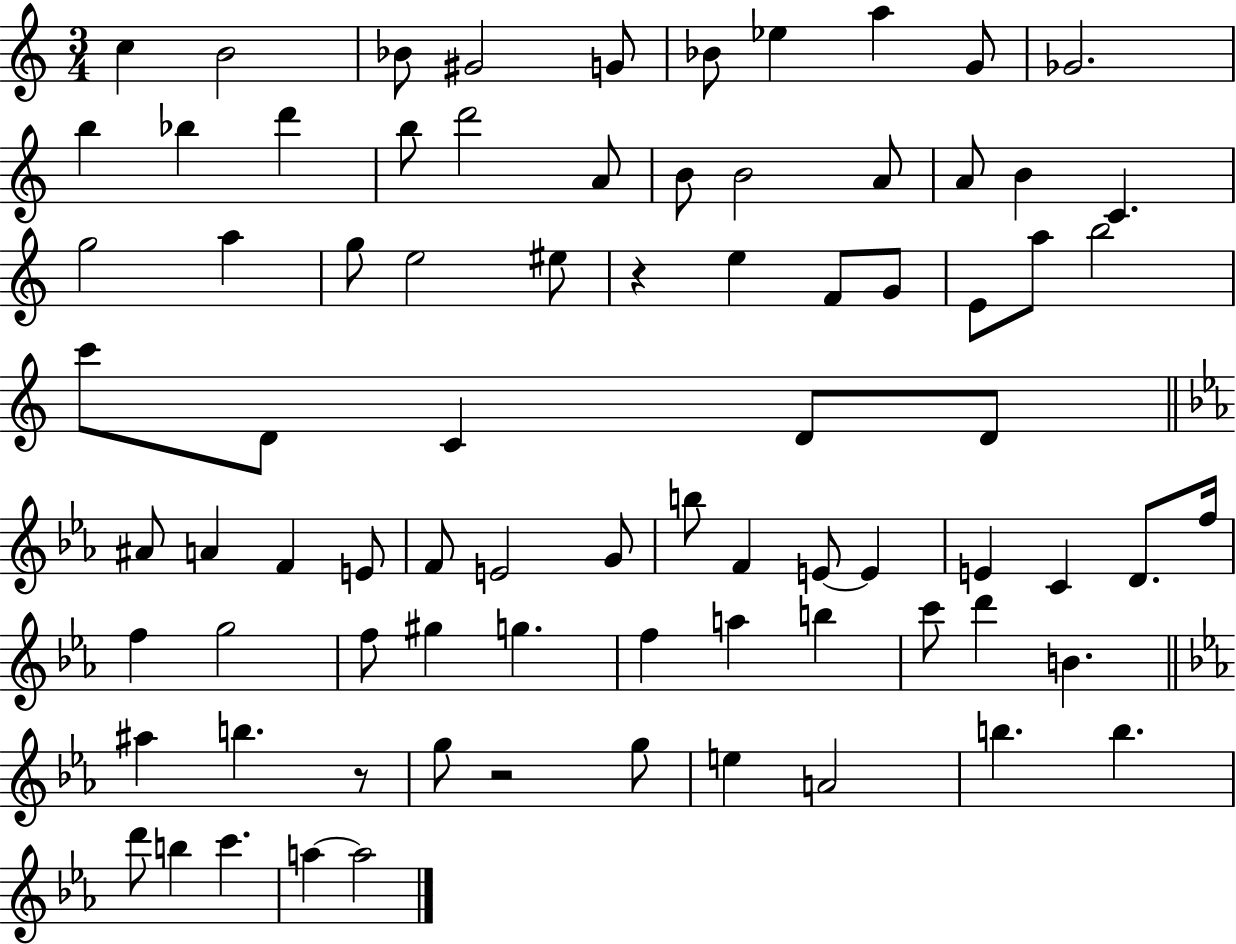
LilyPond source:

{
  \clef treble
  \numericTimeSignature
  \time 3/4
  \key c \major
  c''4 b'2 | bes'8 gis'2 g'8 | bes'8 ees''4 a''4 g'8 | ges'2. | \break b''4 bes''4 d'''4 | b''8 d'''2 a'8 | b'8 b'2 a'8 | a'8 b'4 c'4. | \break g''2 a''4 | g''8 e''2 eis''8 | r4 e''4 f'8 g'8 | e'8 a''8 b''2 | \break c'''8 d'8 c'4 d'8 d'8 | \bar "||" \break \key ees \major ais'8 a'4 f'4 e'8 | f'8 e'2 g'8 | b''8 f'4 e'8~ e'4 | e'4 c'4 d'8. f''16 | \break f''4 g''2 | f''8 gis''4 g''4. | f''4 a''4 b''4 | c'''8 d'''4 b'4. | \break \bar "||" \break \key ees \major ais''4 b''4. r8 | g''8 r2 g''8 | e''4 a'2 | b''4. b''4. | \break d'''8 b''4 c'''4. | a''4~ a''2 | \bar "|."
}